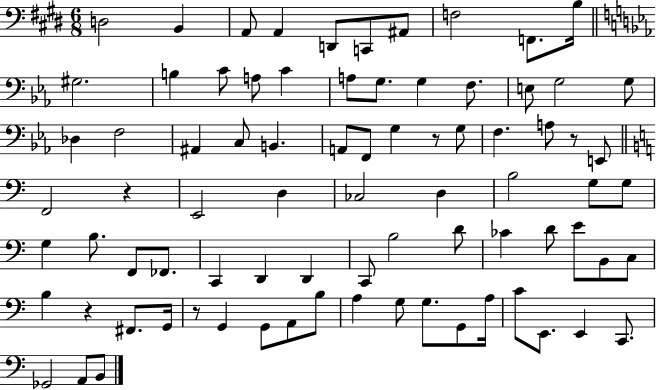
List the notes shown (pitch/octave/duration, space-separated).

D3/h B2/q A2/e A2/q D2/e C2/e A#2/e F3/h F2/e. B3/s G#3/h. B3/q C4/e A3/e C4/q A3/e G3/e. G3/q F3/e. E3/e G3/h G3/e Db3/q F3/h A#2/q C3/e B2/q. A2/e F2/e G3/q R/e G3/e F3/q. A3/e R/e E2/e F2/h R/q E2/h D3/q Cb3/h D3/q B3/h G3/e G3/e G3/q B3/e. F2/e Fb2/e. C2/q D2/q D2/q C2/e B3/h D4/e Cb4/q D4/e E4/e B2/e C3/e B3/q R/q F#2/e. G2/s R/e G2/q G2/e A2/e B3/e A3/q G3/e G3/e. G2/e A3/s C4/e E2/e. E2/q C2/e. Gb2/h A2/e B2/e